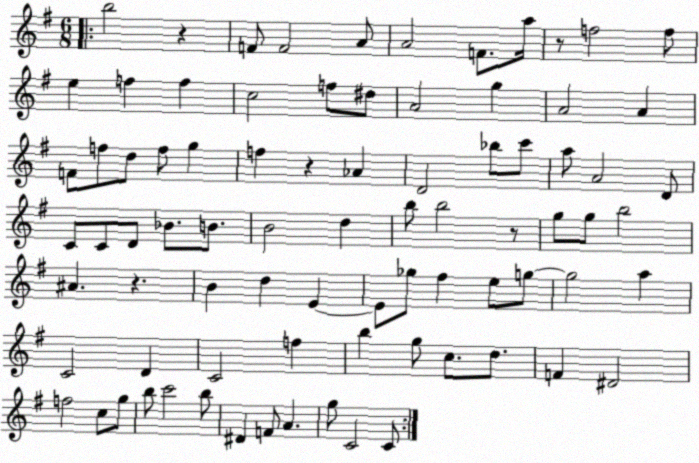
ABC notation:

X:1
T:
M:6/8
L:1/8
K:G
|: b4 z2 | =F =F4 A | A4 =F3/2 a/2 | z =f4 =f |
e2 =f2 =f2 | c4 =f ^d | A4 g2 | A4 A2 |
=F =f d =f g2 | =f2 z2 _A2 | D4 _b c' | a A4 D |
C C D _B3/2 =B3/2 | B4 d2 | b b4 z | g g b4 |
^A3 z3 | B2 d2 E2- | E _g f2 e =g- | g4 a2 |
C4 D2 | C4 =f2 | b2 g c3/2 d3/2 | =F2 ^D4 |
=f4 c g | b c'4 b | ^D2 =F A3 | g C4 C :|